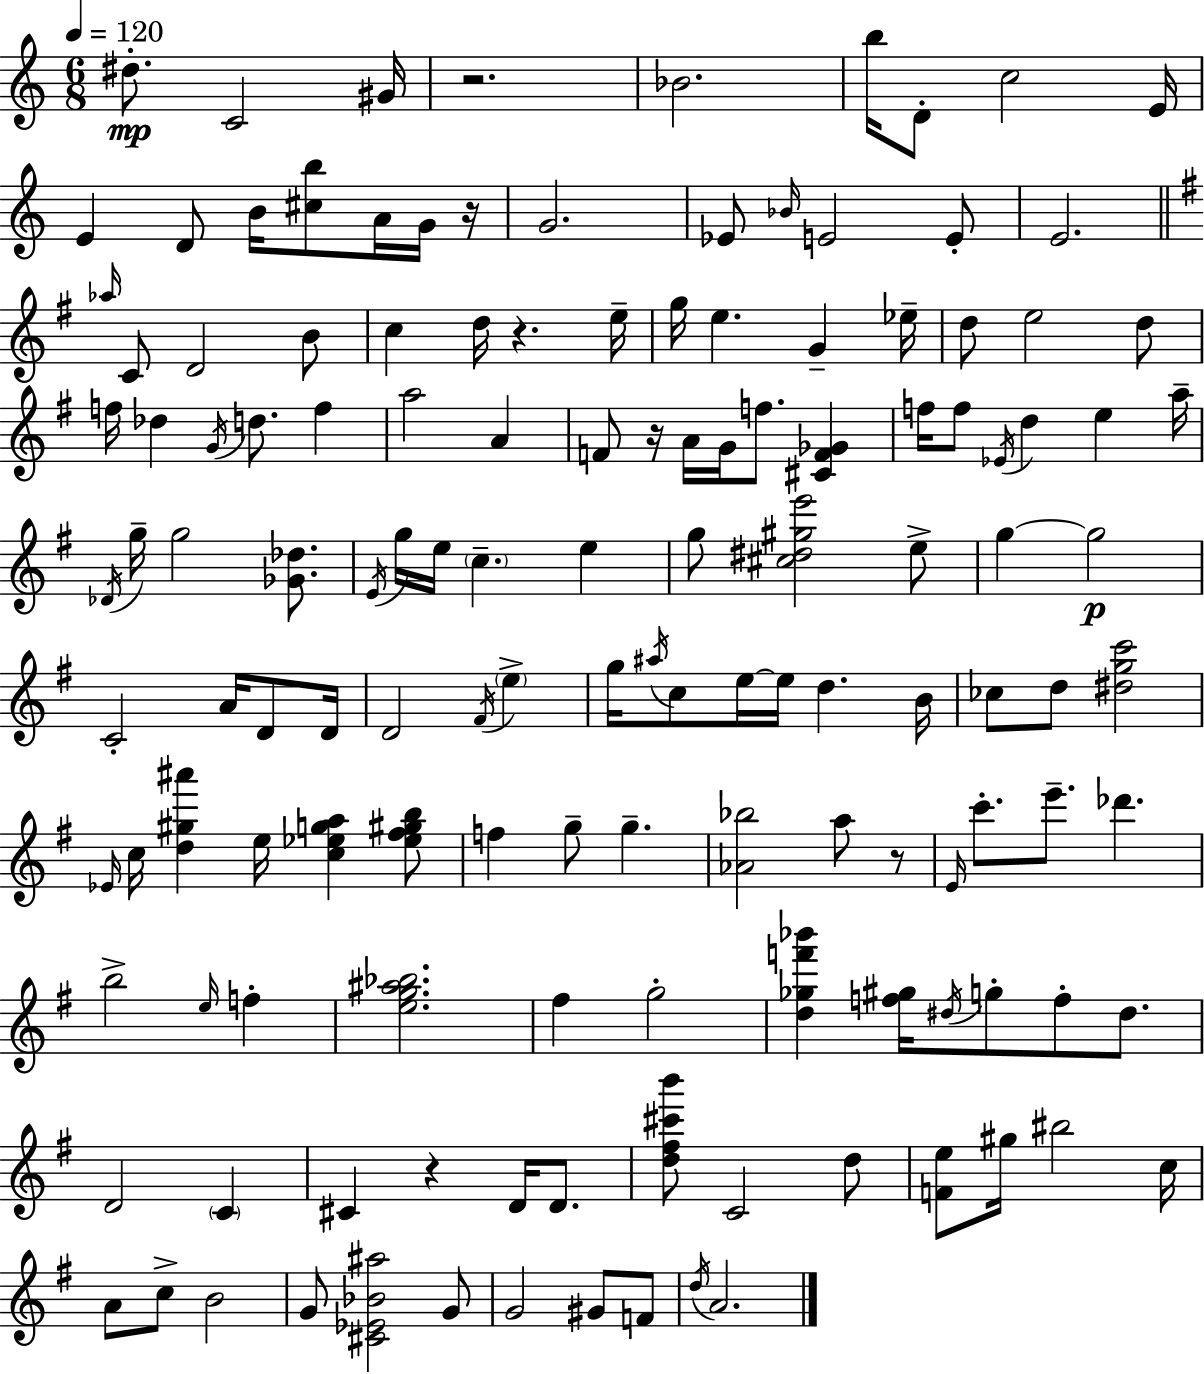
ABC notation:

X:1
T:
M:6/8
L:1/8
Q:1/4=120
K:Am
!mp!.^d3/2 C4 ^G/2 | z6 | _B6 | b/2 .D c4 E/2 |
E2 D B/2 [^cb] A/2 G/2 z/2 | G6 | _E {_B/2} =E4 .=E | E6 ||
K:G
{_a/2} C D4 B | c2 d/2 z3 !tenuto!e/2 | g/2 e3 !tenuto!G2 !tenuto!_e/2 | d e4 d |
=f/2 _d2 {/G/2} =d3/2 =f2 | a4 A2 | =F z/2 A/2 G/2 =f3/2 [^C=F_G]2 | =f/2 =f {/_E/2} d2 =e2 !tenuto!a/2 |
{/_D/2} !tenuto!g/2 g4 [_G_d]3/2 | {/E/2} g/2 e/2 !tenuto!c3 e2 | g [^c^d^ge']4 !accent!e | g2- !p!g4 |
.C4 A/2 D D/2 | D4 {/F/2} !accent!e2 | g/2 {/^a/2} c e/2- e/2 d3 B/2 | _c d [^dg=c']4 |
{_E/2} c/2 [d^g^a']2 =e/2 [c_e=g=a]2 [_ef^gb] | =f2 !tenuto!g !tenuto!g3 | [_A_b]4 =a z | {E/2} .c'3/2 !tenuto!e'3/2 _d'3 |
!accent!b4 {e/2} .=f2 | [eg^a_b]6 | f2 .g4 | [d_g=f'_b']2 [=f^g]/2 {/^d/2} .=g .=f ^d3/2 |
D4 C2 | ^C2 z2 D/2 D3/2 | [df^c'b'] =C4 d | [=Fe] ^g/2 ^b4 c/2 |
A !accent!c B4 | G [^C_E_B^a]4 G | G4 ^G =F | {/d/2} A6 |]